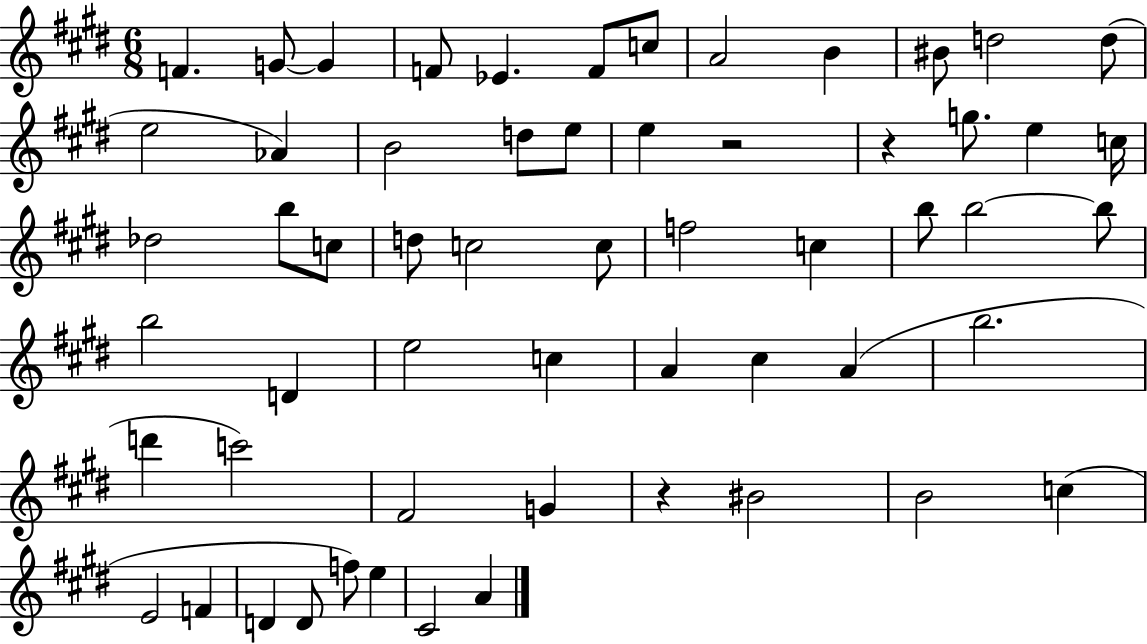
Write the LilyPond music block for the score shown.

{
  \clef treble
  \numericTimeSignature
  \time 6/8
  \key e \major
  f'4. g'8~ g'4 | f'8 ees'4. f'8 c''8 | a'2 b'4 | bis'8 d''2 d''8( | \break e''2 aes'4) | b'2 d''8 e''8 | e''4 r2 | r4 g''8. e''4 c''16 | \break des''2 b''8 c''8 | d''8 c''2 c''8 | f''2 c''4 | b''8 b''2~ b''8 | \break b''2 d'4 | e''2 c''4 | a'4 cis''4 a'4( | b''2. | \break d'''4 c'''2) | fis'2 g'4 | r4 bis'2 | b'2 c''4( | \break e'2 f'4 | d'4 d'8 f''8) e''4 | cis'2 a'4 | \bar "|."
}